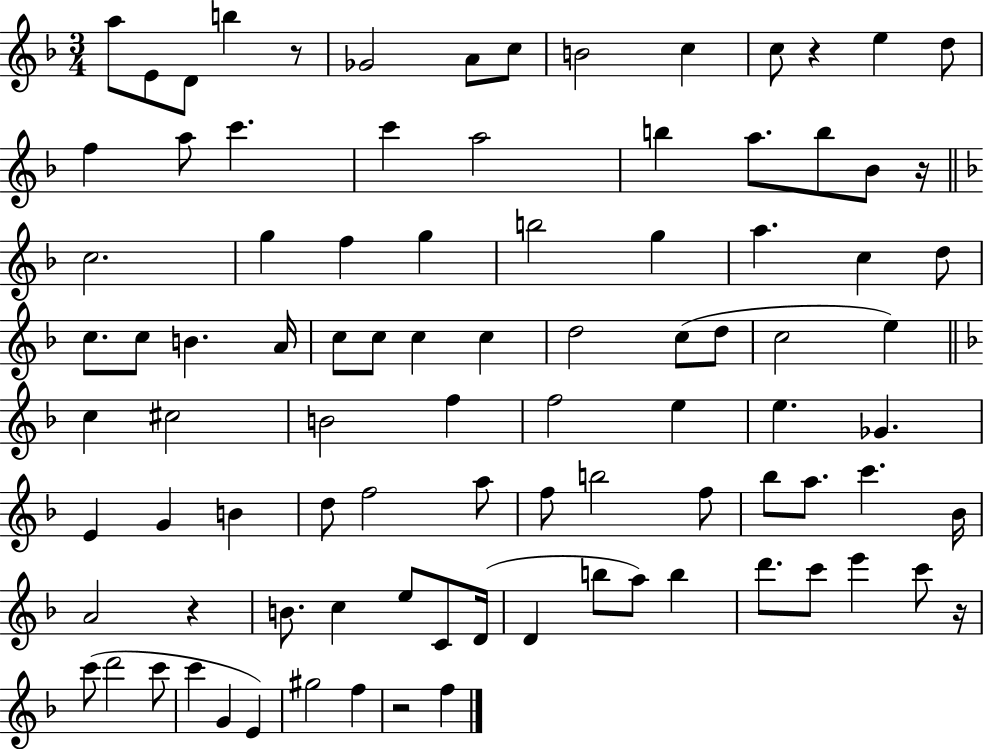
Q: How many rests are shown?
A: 6